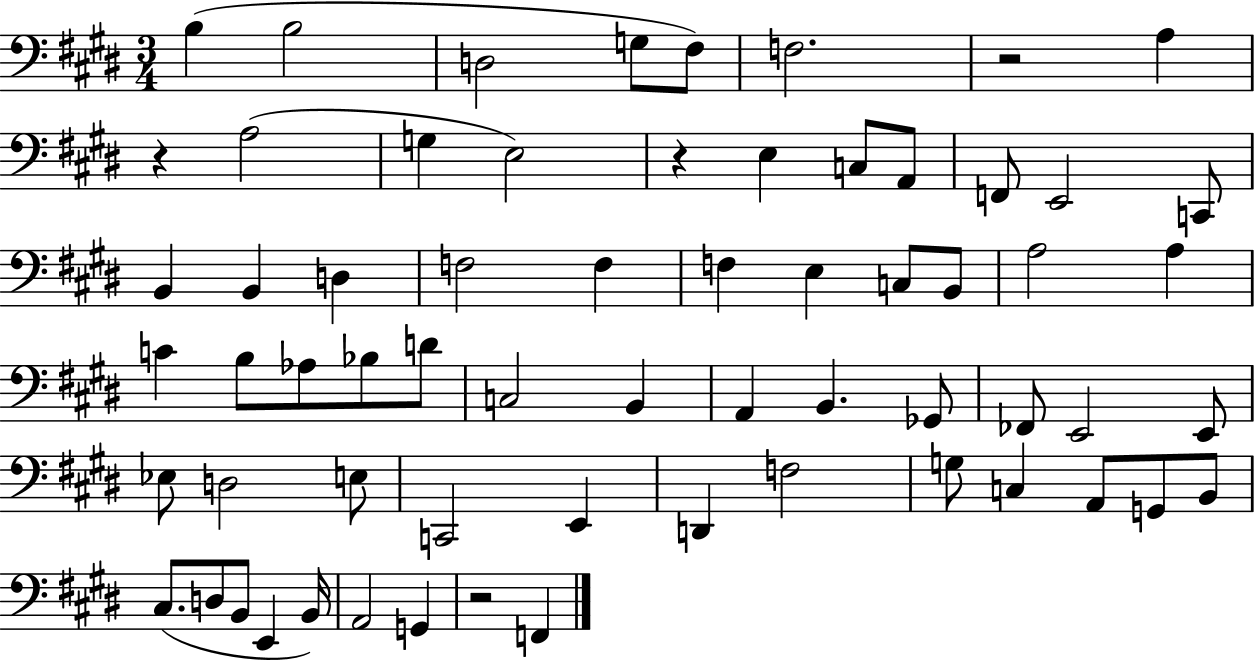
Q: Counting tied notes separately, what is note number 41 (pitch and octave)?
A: Eb3